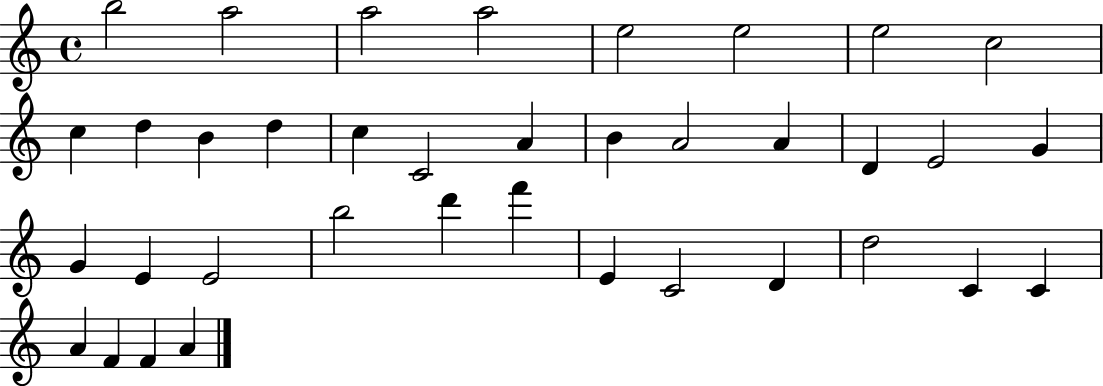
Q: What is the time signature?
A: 4/4